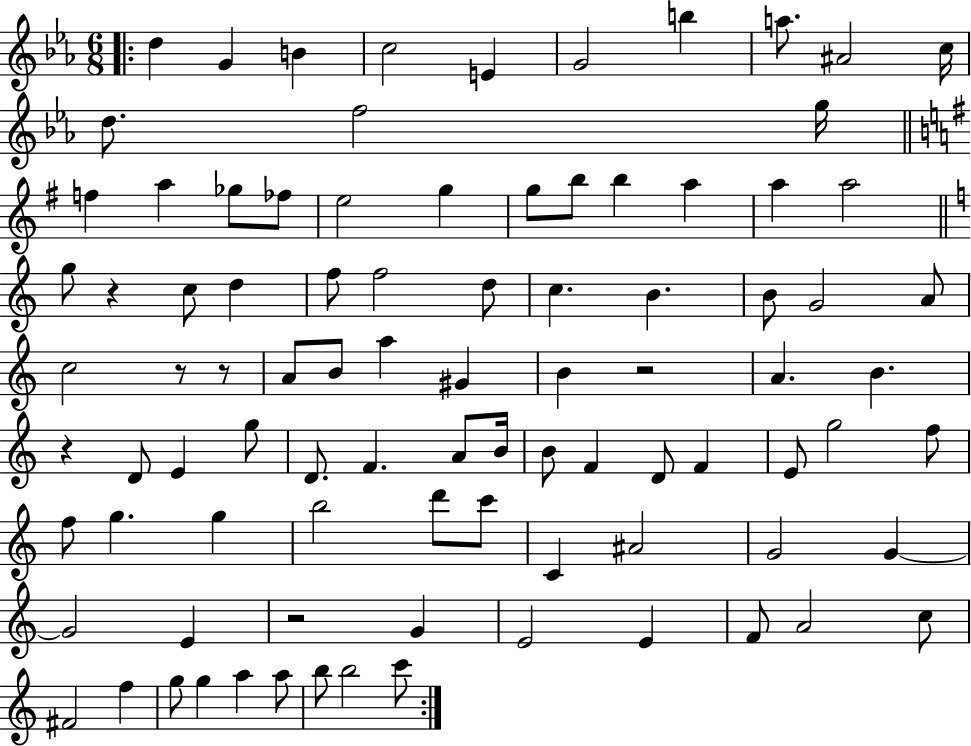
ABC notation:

X:1
T:
M:6/8
L:1/8
K:Eb
|: d2 G2 =B2 | c4 =E2 | G4 =b2 | =a3/2 ^A4 c/2 |
d3/2 f4 g/2 ||
K:Em
=f2 a2 _g _f | e4 g2 | g b b2 a2 | a2 a4 ||
K:C
g z2 c d2 | f f4 d | c3 B3 | B G4 A |
c4 z z | A B a2 ^G2 | B2 z4 | A3 B3 |
z2 D E2 g | D3/2 F3 A B/2 | B F2 D F2 | E g4 f |
f g3 g2 | b4 d' c' | C2 ^A4 | G4 G2- |
G4 E2 | z4 G2 | E4 E2 | F A4 c |
^F4 =f2 | g g2 a2 a | b b4 c' :|